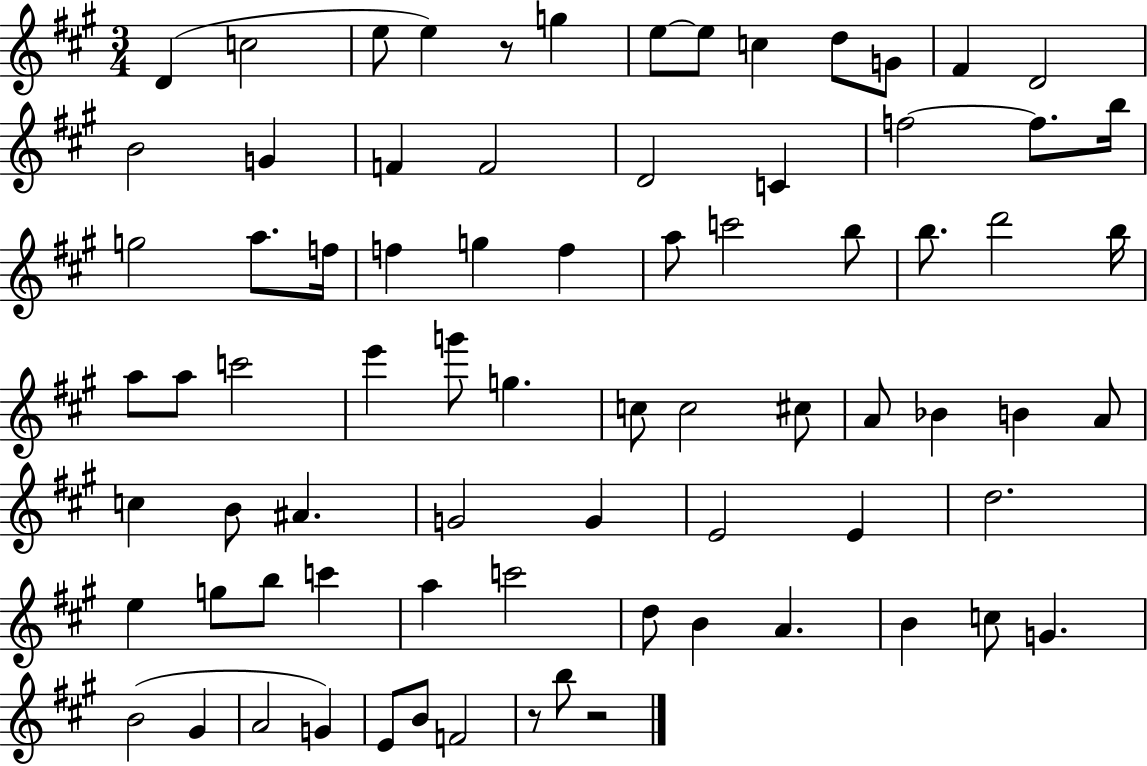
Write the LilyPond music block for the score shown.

{
  \clef treble
  \numericTimeSignature
  \time 3/4
  \key a \major
  d'4( c''2 | e''8 e''4) r8 g''4 | e''8~ e''8 c''4 d''8 g'8 | fis'4 d'2 | \break b'2 g'4 | f'4 f'2 | d'2 c'4 | f''2~ f''8. b''16 | \break g''2 a''8. f''16 | f''4 g''4 f''4 | a''8 c'''2 b''8 | b''8. d'''2 b''16 | \break a''8 a''8 c'''2 | e'''4 g'''8 g''4. | c''8 c''2 cis''8 | a'8 bes'4 b'4 a'8 | \break c''4 b'8 ais'4. | g'2 g'4 | e'2 e'4 | d''2. | \break e''4 g''8 b''8 c'''4 | a''4 c'''2 | d''8 b'4 a'4. | b'4 c''8 g'4. | \break b'2( gis'4 | a'2 g'4) | e'8 b'8 f'2 | r8 b''8 r2 | \break \bar "|."
}